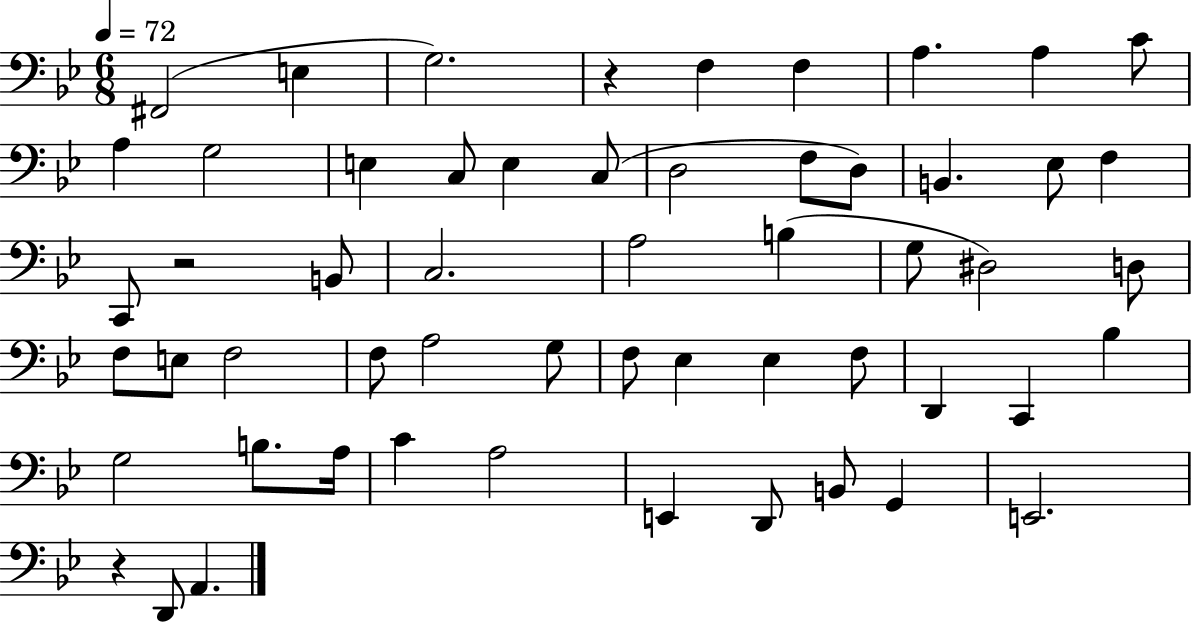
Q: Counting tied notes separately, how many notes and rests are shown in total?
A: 56